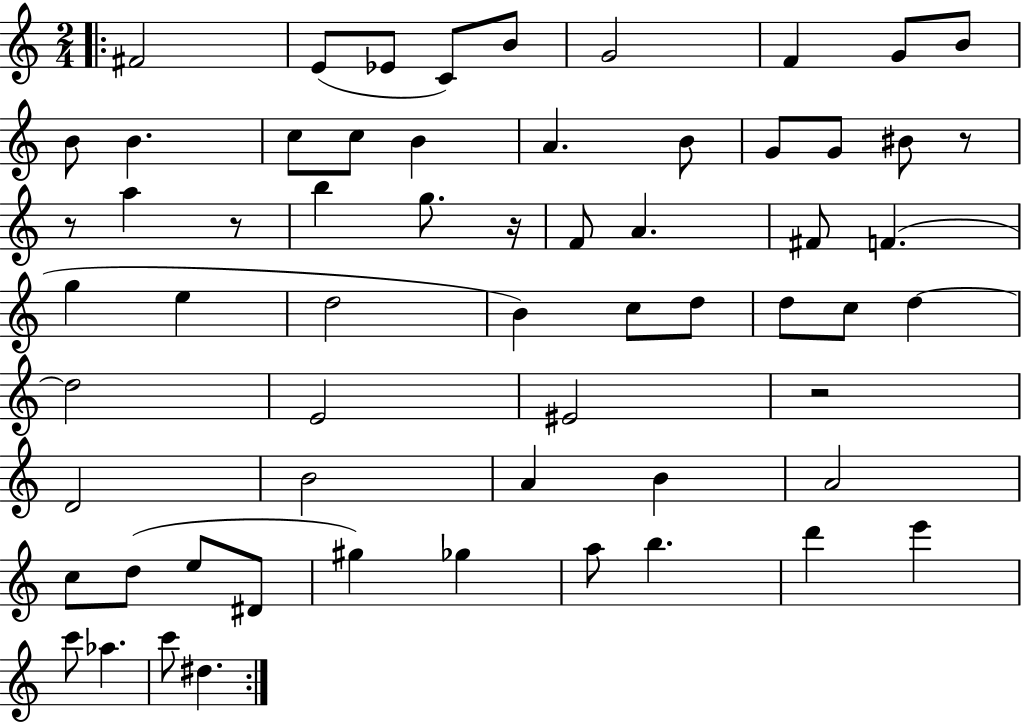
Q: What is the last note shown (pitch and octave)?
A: D#5